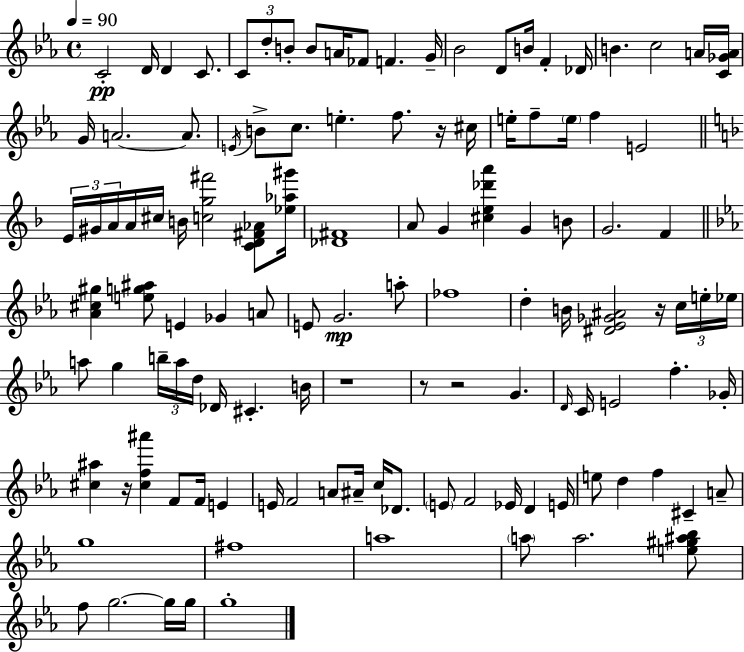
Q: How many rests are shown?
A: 6